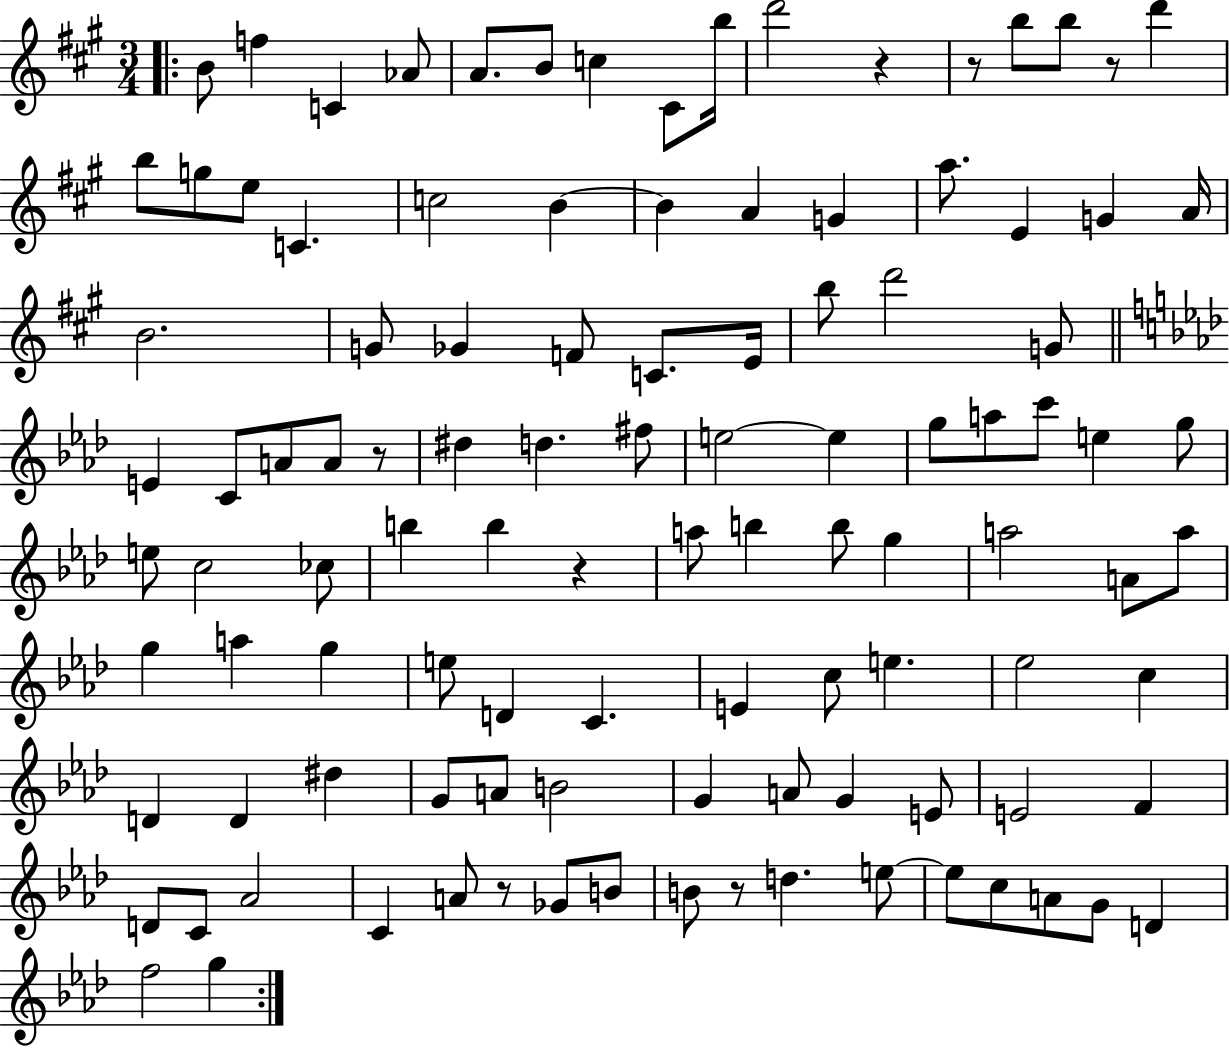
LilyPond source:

{
  \clef treble
  \numericTimeSignature
  \time 3/4
  \key a \major
  \repeat volta 2 { \bar ".|:" b'8 f''4 c'4 aes'8 | a'8. b'8 c''4 cis'8 b''16 | d'''2 r4 | r8 b''8 b''8 r8 d'''4 | \break b''8 g''8 e''8 c'4. | c''2 b'4~ | b'4 a'4 g'4 | a''8. e'4 g'4 a'16 | \break b'2. | g'8 ges'4 f'8 c'8. e'16 | b''8 d'''2 g'8 | \bar "||" \break \key aes \major e'4 c'8 a'8 a'8 r8 | dis''4 d''4. fis''8 | e''2~ e''4 | g''8 a''8 c'''8 e''4 g''8 | \break e''8 c''2 ces''8 | b''4 b''4 r4 | a''8 b''4 b''8 g''4 | a''2 a'8 a''8 | \break g''4 a''4 g''4 | e''8 d'4 c'4. | e'4 c''8 e''4. | ees''2 c''4 | \break d'4 d'4 dis''4 | g'8 a'8 b'2 | g'4 a'8 g'4 e'8 | e'2 f'4 | \break d'8 c'8 aes'2 | c'4 a'8 r8 ges'8 b'8 | b'8 r8 d''4. e''8~ | e''8 c''8 a'8 g'8 d'4 | \break f''2 g''4 | }
}